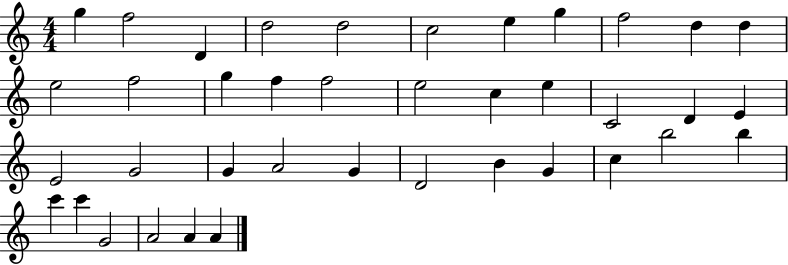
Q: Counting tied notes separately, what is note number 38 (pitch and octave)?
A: A4